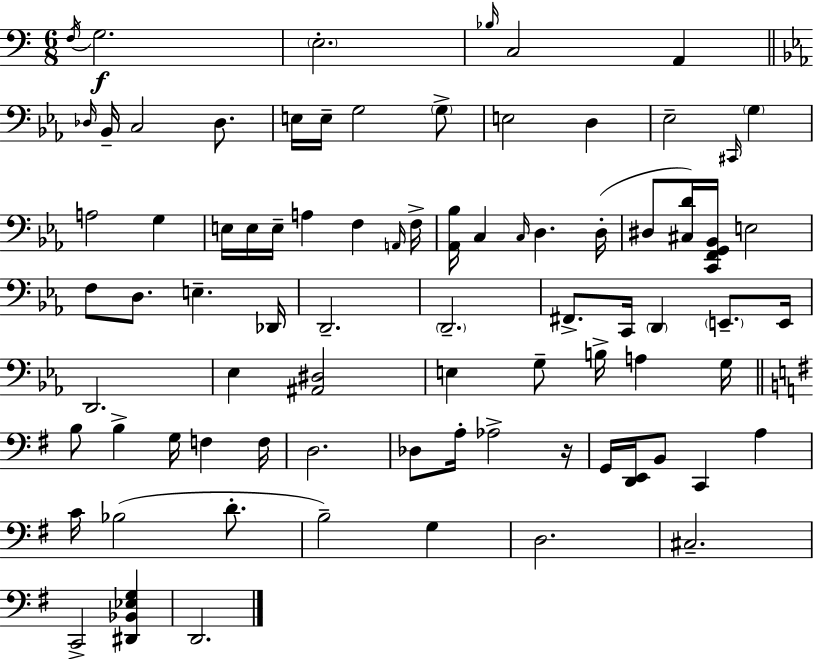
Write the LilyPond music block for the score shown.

{
  \clef bass
  \numericTimeSignature
  \time 6/8
  \key a \minor
  \acciaccatura { f16 }\f g2. | \parenthesize e2.-. | \grace { bes16 } c2 a,4 | \bar "||" \break \key ees \major \grace { des16 } bes,16-- c2 des8. | e16 e16-- g2 \parenthesize g8-> | e2 d4 | ees2-- \grace { cis,16 } \parenthesize g4 | \break a2 g4 | e16 e16 e16-- a4 f4 \grace { a,16 } f16-> | <aes, bes>16 c4 \grace { c16 } d4. d16-.( | dis8 <cis d'>16) <c, f, g, bes,>16 e2 | \break f8 d8. e4.-- des,16 | d,2.-- | \parenthesize d,2.-- | fis,8.-> c,16 \parenthesize d,4 \parenthesize e,8.-- e,16 | \break d,2. | ees4 <ais, dis>2 | e4 g8-- b16-> a4 g16 | \bar "||" \break \key e \minor b8 b4-> g16 f4 f16 | d2. | des8 a16-. aes2-> r16 | g,16 <d, e,>16 b,8 c,4 a4 | \break c'16 bes2( d'8.-. | b2--) g4 | d2. | cis2.-- | \break c,2-> <dis, bes, ees g>4 | d,2. | \bar "|."
}